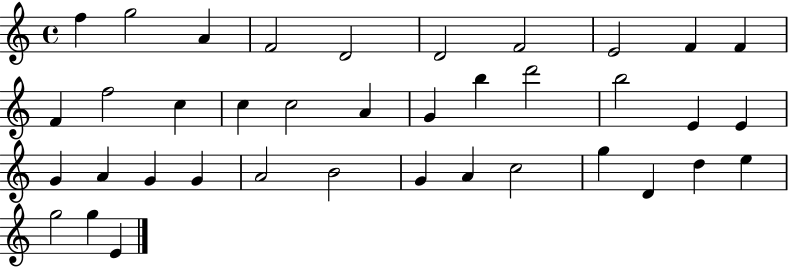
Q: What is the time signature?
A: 4/4